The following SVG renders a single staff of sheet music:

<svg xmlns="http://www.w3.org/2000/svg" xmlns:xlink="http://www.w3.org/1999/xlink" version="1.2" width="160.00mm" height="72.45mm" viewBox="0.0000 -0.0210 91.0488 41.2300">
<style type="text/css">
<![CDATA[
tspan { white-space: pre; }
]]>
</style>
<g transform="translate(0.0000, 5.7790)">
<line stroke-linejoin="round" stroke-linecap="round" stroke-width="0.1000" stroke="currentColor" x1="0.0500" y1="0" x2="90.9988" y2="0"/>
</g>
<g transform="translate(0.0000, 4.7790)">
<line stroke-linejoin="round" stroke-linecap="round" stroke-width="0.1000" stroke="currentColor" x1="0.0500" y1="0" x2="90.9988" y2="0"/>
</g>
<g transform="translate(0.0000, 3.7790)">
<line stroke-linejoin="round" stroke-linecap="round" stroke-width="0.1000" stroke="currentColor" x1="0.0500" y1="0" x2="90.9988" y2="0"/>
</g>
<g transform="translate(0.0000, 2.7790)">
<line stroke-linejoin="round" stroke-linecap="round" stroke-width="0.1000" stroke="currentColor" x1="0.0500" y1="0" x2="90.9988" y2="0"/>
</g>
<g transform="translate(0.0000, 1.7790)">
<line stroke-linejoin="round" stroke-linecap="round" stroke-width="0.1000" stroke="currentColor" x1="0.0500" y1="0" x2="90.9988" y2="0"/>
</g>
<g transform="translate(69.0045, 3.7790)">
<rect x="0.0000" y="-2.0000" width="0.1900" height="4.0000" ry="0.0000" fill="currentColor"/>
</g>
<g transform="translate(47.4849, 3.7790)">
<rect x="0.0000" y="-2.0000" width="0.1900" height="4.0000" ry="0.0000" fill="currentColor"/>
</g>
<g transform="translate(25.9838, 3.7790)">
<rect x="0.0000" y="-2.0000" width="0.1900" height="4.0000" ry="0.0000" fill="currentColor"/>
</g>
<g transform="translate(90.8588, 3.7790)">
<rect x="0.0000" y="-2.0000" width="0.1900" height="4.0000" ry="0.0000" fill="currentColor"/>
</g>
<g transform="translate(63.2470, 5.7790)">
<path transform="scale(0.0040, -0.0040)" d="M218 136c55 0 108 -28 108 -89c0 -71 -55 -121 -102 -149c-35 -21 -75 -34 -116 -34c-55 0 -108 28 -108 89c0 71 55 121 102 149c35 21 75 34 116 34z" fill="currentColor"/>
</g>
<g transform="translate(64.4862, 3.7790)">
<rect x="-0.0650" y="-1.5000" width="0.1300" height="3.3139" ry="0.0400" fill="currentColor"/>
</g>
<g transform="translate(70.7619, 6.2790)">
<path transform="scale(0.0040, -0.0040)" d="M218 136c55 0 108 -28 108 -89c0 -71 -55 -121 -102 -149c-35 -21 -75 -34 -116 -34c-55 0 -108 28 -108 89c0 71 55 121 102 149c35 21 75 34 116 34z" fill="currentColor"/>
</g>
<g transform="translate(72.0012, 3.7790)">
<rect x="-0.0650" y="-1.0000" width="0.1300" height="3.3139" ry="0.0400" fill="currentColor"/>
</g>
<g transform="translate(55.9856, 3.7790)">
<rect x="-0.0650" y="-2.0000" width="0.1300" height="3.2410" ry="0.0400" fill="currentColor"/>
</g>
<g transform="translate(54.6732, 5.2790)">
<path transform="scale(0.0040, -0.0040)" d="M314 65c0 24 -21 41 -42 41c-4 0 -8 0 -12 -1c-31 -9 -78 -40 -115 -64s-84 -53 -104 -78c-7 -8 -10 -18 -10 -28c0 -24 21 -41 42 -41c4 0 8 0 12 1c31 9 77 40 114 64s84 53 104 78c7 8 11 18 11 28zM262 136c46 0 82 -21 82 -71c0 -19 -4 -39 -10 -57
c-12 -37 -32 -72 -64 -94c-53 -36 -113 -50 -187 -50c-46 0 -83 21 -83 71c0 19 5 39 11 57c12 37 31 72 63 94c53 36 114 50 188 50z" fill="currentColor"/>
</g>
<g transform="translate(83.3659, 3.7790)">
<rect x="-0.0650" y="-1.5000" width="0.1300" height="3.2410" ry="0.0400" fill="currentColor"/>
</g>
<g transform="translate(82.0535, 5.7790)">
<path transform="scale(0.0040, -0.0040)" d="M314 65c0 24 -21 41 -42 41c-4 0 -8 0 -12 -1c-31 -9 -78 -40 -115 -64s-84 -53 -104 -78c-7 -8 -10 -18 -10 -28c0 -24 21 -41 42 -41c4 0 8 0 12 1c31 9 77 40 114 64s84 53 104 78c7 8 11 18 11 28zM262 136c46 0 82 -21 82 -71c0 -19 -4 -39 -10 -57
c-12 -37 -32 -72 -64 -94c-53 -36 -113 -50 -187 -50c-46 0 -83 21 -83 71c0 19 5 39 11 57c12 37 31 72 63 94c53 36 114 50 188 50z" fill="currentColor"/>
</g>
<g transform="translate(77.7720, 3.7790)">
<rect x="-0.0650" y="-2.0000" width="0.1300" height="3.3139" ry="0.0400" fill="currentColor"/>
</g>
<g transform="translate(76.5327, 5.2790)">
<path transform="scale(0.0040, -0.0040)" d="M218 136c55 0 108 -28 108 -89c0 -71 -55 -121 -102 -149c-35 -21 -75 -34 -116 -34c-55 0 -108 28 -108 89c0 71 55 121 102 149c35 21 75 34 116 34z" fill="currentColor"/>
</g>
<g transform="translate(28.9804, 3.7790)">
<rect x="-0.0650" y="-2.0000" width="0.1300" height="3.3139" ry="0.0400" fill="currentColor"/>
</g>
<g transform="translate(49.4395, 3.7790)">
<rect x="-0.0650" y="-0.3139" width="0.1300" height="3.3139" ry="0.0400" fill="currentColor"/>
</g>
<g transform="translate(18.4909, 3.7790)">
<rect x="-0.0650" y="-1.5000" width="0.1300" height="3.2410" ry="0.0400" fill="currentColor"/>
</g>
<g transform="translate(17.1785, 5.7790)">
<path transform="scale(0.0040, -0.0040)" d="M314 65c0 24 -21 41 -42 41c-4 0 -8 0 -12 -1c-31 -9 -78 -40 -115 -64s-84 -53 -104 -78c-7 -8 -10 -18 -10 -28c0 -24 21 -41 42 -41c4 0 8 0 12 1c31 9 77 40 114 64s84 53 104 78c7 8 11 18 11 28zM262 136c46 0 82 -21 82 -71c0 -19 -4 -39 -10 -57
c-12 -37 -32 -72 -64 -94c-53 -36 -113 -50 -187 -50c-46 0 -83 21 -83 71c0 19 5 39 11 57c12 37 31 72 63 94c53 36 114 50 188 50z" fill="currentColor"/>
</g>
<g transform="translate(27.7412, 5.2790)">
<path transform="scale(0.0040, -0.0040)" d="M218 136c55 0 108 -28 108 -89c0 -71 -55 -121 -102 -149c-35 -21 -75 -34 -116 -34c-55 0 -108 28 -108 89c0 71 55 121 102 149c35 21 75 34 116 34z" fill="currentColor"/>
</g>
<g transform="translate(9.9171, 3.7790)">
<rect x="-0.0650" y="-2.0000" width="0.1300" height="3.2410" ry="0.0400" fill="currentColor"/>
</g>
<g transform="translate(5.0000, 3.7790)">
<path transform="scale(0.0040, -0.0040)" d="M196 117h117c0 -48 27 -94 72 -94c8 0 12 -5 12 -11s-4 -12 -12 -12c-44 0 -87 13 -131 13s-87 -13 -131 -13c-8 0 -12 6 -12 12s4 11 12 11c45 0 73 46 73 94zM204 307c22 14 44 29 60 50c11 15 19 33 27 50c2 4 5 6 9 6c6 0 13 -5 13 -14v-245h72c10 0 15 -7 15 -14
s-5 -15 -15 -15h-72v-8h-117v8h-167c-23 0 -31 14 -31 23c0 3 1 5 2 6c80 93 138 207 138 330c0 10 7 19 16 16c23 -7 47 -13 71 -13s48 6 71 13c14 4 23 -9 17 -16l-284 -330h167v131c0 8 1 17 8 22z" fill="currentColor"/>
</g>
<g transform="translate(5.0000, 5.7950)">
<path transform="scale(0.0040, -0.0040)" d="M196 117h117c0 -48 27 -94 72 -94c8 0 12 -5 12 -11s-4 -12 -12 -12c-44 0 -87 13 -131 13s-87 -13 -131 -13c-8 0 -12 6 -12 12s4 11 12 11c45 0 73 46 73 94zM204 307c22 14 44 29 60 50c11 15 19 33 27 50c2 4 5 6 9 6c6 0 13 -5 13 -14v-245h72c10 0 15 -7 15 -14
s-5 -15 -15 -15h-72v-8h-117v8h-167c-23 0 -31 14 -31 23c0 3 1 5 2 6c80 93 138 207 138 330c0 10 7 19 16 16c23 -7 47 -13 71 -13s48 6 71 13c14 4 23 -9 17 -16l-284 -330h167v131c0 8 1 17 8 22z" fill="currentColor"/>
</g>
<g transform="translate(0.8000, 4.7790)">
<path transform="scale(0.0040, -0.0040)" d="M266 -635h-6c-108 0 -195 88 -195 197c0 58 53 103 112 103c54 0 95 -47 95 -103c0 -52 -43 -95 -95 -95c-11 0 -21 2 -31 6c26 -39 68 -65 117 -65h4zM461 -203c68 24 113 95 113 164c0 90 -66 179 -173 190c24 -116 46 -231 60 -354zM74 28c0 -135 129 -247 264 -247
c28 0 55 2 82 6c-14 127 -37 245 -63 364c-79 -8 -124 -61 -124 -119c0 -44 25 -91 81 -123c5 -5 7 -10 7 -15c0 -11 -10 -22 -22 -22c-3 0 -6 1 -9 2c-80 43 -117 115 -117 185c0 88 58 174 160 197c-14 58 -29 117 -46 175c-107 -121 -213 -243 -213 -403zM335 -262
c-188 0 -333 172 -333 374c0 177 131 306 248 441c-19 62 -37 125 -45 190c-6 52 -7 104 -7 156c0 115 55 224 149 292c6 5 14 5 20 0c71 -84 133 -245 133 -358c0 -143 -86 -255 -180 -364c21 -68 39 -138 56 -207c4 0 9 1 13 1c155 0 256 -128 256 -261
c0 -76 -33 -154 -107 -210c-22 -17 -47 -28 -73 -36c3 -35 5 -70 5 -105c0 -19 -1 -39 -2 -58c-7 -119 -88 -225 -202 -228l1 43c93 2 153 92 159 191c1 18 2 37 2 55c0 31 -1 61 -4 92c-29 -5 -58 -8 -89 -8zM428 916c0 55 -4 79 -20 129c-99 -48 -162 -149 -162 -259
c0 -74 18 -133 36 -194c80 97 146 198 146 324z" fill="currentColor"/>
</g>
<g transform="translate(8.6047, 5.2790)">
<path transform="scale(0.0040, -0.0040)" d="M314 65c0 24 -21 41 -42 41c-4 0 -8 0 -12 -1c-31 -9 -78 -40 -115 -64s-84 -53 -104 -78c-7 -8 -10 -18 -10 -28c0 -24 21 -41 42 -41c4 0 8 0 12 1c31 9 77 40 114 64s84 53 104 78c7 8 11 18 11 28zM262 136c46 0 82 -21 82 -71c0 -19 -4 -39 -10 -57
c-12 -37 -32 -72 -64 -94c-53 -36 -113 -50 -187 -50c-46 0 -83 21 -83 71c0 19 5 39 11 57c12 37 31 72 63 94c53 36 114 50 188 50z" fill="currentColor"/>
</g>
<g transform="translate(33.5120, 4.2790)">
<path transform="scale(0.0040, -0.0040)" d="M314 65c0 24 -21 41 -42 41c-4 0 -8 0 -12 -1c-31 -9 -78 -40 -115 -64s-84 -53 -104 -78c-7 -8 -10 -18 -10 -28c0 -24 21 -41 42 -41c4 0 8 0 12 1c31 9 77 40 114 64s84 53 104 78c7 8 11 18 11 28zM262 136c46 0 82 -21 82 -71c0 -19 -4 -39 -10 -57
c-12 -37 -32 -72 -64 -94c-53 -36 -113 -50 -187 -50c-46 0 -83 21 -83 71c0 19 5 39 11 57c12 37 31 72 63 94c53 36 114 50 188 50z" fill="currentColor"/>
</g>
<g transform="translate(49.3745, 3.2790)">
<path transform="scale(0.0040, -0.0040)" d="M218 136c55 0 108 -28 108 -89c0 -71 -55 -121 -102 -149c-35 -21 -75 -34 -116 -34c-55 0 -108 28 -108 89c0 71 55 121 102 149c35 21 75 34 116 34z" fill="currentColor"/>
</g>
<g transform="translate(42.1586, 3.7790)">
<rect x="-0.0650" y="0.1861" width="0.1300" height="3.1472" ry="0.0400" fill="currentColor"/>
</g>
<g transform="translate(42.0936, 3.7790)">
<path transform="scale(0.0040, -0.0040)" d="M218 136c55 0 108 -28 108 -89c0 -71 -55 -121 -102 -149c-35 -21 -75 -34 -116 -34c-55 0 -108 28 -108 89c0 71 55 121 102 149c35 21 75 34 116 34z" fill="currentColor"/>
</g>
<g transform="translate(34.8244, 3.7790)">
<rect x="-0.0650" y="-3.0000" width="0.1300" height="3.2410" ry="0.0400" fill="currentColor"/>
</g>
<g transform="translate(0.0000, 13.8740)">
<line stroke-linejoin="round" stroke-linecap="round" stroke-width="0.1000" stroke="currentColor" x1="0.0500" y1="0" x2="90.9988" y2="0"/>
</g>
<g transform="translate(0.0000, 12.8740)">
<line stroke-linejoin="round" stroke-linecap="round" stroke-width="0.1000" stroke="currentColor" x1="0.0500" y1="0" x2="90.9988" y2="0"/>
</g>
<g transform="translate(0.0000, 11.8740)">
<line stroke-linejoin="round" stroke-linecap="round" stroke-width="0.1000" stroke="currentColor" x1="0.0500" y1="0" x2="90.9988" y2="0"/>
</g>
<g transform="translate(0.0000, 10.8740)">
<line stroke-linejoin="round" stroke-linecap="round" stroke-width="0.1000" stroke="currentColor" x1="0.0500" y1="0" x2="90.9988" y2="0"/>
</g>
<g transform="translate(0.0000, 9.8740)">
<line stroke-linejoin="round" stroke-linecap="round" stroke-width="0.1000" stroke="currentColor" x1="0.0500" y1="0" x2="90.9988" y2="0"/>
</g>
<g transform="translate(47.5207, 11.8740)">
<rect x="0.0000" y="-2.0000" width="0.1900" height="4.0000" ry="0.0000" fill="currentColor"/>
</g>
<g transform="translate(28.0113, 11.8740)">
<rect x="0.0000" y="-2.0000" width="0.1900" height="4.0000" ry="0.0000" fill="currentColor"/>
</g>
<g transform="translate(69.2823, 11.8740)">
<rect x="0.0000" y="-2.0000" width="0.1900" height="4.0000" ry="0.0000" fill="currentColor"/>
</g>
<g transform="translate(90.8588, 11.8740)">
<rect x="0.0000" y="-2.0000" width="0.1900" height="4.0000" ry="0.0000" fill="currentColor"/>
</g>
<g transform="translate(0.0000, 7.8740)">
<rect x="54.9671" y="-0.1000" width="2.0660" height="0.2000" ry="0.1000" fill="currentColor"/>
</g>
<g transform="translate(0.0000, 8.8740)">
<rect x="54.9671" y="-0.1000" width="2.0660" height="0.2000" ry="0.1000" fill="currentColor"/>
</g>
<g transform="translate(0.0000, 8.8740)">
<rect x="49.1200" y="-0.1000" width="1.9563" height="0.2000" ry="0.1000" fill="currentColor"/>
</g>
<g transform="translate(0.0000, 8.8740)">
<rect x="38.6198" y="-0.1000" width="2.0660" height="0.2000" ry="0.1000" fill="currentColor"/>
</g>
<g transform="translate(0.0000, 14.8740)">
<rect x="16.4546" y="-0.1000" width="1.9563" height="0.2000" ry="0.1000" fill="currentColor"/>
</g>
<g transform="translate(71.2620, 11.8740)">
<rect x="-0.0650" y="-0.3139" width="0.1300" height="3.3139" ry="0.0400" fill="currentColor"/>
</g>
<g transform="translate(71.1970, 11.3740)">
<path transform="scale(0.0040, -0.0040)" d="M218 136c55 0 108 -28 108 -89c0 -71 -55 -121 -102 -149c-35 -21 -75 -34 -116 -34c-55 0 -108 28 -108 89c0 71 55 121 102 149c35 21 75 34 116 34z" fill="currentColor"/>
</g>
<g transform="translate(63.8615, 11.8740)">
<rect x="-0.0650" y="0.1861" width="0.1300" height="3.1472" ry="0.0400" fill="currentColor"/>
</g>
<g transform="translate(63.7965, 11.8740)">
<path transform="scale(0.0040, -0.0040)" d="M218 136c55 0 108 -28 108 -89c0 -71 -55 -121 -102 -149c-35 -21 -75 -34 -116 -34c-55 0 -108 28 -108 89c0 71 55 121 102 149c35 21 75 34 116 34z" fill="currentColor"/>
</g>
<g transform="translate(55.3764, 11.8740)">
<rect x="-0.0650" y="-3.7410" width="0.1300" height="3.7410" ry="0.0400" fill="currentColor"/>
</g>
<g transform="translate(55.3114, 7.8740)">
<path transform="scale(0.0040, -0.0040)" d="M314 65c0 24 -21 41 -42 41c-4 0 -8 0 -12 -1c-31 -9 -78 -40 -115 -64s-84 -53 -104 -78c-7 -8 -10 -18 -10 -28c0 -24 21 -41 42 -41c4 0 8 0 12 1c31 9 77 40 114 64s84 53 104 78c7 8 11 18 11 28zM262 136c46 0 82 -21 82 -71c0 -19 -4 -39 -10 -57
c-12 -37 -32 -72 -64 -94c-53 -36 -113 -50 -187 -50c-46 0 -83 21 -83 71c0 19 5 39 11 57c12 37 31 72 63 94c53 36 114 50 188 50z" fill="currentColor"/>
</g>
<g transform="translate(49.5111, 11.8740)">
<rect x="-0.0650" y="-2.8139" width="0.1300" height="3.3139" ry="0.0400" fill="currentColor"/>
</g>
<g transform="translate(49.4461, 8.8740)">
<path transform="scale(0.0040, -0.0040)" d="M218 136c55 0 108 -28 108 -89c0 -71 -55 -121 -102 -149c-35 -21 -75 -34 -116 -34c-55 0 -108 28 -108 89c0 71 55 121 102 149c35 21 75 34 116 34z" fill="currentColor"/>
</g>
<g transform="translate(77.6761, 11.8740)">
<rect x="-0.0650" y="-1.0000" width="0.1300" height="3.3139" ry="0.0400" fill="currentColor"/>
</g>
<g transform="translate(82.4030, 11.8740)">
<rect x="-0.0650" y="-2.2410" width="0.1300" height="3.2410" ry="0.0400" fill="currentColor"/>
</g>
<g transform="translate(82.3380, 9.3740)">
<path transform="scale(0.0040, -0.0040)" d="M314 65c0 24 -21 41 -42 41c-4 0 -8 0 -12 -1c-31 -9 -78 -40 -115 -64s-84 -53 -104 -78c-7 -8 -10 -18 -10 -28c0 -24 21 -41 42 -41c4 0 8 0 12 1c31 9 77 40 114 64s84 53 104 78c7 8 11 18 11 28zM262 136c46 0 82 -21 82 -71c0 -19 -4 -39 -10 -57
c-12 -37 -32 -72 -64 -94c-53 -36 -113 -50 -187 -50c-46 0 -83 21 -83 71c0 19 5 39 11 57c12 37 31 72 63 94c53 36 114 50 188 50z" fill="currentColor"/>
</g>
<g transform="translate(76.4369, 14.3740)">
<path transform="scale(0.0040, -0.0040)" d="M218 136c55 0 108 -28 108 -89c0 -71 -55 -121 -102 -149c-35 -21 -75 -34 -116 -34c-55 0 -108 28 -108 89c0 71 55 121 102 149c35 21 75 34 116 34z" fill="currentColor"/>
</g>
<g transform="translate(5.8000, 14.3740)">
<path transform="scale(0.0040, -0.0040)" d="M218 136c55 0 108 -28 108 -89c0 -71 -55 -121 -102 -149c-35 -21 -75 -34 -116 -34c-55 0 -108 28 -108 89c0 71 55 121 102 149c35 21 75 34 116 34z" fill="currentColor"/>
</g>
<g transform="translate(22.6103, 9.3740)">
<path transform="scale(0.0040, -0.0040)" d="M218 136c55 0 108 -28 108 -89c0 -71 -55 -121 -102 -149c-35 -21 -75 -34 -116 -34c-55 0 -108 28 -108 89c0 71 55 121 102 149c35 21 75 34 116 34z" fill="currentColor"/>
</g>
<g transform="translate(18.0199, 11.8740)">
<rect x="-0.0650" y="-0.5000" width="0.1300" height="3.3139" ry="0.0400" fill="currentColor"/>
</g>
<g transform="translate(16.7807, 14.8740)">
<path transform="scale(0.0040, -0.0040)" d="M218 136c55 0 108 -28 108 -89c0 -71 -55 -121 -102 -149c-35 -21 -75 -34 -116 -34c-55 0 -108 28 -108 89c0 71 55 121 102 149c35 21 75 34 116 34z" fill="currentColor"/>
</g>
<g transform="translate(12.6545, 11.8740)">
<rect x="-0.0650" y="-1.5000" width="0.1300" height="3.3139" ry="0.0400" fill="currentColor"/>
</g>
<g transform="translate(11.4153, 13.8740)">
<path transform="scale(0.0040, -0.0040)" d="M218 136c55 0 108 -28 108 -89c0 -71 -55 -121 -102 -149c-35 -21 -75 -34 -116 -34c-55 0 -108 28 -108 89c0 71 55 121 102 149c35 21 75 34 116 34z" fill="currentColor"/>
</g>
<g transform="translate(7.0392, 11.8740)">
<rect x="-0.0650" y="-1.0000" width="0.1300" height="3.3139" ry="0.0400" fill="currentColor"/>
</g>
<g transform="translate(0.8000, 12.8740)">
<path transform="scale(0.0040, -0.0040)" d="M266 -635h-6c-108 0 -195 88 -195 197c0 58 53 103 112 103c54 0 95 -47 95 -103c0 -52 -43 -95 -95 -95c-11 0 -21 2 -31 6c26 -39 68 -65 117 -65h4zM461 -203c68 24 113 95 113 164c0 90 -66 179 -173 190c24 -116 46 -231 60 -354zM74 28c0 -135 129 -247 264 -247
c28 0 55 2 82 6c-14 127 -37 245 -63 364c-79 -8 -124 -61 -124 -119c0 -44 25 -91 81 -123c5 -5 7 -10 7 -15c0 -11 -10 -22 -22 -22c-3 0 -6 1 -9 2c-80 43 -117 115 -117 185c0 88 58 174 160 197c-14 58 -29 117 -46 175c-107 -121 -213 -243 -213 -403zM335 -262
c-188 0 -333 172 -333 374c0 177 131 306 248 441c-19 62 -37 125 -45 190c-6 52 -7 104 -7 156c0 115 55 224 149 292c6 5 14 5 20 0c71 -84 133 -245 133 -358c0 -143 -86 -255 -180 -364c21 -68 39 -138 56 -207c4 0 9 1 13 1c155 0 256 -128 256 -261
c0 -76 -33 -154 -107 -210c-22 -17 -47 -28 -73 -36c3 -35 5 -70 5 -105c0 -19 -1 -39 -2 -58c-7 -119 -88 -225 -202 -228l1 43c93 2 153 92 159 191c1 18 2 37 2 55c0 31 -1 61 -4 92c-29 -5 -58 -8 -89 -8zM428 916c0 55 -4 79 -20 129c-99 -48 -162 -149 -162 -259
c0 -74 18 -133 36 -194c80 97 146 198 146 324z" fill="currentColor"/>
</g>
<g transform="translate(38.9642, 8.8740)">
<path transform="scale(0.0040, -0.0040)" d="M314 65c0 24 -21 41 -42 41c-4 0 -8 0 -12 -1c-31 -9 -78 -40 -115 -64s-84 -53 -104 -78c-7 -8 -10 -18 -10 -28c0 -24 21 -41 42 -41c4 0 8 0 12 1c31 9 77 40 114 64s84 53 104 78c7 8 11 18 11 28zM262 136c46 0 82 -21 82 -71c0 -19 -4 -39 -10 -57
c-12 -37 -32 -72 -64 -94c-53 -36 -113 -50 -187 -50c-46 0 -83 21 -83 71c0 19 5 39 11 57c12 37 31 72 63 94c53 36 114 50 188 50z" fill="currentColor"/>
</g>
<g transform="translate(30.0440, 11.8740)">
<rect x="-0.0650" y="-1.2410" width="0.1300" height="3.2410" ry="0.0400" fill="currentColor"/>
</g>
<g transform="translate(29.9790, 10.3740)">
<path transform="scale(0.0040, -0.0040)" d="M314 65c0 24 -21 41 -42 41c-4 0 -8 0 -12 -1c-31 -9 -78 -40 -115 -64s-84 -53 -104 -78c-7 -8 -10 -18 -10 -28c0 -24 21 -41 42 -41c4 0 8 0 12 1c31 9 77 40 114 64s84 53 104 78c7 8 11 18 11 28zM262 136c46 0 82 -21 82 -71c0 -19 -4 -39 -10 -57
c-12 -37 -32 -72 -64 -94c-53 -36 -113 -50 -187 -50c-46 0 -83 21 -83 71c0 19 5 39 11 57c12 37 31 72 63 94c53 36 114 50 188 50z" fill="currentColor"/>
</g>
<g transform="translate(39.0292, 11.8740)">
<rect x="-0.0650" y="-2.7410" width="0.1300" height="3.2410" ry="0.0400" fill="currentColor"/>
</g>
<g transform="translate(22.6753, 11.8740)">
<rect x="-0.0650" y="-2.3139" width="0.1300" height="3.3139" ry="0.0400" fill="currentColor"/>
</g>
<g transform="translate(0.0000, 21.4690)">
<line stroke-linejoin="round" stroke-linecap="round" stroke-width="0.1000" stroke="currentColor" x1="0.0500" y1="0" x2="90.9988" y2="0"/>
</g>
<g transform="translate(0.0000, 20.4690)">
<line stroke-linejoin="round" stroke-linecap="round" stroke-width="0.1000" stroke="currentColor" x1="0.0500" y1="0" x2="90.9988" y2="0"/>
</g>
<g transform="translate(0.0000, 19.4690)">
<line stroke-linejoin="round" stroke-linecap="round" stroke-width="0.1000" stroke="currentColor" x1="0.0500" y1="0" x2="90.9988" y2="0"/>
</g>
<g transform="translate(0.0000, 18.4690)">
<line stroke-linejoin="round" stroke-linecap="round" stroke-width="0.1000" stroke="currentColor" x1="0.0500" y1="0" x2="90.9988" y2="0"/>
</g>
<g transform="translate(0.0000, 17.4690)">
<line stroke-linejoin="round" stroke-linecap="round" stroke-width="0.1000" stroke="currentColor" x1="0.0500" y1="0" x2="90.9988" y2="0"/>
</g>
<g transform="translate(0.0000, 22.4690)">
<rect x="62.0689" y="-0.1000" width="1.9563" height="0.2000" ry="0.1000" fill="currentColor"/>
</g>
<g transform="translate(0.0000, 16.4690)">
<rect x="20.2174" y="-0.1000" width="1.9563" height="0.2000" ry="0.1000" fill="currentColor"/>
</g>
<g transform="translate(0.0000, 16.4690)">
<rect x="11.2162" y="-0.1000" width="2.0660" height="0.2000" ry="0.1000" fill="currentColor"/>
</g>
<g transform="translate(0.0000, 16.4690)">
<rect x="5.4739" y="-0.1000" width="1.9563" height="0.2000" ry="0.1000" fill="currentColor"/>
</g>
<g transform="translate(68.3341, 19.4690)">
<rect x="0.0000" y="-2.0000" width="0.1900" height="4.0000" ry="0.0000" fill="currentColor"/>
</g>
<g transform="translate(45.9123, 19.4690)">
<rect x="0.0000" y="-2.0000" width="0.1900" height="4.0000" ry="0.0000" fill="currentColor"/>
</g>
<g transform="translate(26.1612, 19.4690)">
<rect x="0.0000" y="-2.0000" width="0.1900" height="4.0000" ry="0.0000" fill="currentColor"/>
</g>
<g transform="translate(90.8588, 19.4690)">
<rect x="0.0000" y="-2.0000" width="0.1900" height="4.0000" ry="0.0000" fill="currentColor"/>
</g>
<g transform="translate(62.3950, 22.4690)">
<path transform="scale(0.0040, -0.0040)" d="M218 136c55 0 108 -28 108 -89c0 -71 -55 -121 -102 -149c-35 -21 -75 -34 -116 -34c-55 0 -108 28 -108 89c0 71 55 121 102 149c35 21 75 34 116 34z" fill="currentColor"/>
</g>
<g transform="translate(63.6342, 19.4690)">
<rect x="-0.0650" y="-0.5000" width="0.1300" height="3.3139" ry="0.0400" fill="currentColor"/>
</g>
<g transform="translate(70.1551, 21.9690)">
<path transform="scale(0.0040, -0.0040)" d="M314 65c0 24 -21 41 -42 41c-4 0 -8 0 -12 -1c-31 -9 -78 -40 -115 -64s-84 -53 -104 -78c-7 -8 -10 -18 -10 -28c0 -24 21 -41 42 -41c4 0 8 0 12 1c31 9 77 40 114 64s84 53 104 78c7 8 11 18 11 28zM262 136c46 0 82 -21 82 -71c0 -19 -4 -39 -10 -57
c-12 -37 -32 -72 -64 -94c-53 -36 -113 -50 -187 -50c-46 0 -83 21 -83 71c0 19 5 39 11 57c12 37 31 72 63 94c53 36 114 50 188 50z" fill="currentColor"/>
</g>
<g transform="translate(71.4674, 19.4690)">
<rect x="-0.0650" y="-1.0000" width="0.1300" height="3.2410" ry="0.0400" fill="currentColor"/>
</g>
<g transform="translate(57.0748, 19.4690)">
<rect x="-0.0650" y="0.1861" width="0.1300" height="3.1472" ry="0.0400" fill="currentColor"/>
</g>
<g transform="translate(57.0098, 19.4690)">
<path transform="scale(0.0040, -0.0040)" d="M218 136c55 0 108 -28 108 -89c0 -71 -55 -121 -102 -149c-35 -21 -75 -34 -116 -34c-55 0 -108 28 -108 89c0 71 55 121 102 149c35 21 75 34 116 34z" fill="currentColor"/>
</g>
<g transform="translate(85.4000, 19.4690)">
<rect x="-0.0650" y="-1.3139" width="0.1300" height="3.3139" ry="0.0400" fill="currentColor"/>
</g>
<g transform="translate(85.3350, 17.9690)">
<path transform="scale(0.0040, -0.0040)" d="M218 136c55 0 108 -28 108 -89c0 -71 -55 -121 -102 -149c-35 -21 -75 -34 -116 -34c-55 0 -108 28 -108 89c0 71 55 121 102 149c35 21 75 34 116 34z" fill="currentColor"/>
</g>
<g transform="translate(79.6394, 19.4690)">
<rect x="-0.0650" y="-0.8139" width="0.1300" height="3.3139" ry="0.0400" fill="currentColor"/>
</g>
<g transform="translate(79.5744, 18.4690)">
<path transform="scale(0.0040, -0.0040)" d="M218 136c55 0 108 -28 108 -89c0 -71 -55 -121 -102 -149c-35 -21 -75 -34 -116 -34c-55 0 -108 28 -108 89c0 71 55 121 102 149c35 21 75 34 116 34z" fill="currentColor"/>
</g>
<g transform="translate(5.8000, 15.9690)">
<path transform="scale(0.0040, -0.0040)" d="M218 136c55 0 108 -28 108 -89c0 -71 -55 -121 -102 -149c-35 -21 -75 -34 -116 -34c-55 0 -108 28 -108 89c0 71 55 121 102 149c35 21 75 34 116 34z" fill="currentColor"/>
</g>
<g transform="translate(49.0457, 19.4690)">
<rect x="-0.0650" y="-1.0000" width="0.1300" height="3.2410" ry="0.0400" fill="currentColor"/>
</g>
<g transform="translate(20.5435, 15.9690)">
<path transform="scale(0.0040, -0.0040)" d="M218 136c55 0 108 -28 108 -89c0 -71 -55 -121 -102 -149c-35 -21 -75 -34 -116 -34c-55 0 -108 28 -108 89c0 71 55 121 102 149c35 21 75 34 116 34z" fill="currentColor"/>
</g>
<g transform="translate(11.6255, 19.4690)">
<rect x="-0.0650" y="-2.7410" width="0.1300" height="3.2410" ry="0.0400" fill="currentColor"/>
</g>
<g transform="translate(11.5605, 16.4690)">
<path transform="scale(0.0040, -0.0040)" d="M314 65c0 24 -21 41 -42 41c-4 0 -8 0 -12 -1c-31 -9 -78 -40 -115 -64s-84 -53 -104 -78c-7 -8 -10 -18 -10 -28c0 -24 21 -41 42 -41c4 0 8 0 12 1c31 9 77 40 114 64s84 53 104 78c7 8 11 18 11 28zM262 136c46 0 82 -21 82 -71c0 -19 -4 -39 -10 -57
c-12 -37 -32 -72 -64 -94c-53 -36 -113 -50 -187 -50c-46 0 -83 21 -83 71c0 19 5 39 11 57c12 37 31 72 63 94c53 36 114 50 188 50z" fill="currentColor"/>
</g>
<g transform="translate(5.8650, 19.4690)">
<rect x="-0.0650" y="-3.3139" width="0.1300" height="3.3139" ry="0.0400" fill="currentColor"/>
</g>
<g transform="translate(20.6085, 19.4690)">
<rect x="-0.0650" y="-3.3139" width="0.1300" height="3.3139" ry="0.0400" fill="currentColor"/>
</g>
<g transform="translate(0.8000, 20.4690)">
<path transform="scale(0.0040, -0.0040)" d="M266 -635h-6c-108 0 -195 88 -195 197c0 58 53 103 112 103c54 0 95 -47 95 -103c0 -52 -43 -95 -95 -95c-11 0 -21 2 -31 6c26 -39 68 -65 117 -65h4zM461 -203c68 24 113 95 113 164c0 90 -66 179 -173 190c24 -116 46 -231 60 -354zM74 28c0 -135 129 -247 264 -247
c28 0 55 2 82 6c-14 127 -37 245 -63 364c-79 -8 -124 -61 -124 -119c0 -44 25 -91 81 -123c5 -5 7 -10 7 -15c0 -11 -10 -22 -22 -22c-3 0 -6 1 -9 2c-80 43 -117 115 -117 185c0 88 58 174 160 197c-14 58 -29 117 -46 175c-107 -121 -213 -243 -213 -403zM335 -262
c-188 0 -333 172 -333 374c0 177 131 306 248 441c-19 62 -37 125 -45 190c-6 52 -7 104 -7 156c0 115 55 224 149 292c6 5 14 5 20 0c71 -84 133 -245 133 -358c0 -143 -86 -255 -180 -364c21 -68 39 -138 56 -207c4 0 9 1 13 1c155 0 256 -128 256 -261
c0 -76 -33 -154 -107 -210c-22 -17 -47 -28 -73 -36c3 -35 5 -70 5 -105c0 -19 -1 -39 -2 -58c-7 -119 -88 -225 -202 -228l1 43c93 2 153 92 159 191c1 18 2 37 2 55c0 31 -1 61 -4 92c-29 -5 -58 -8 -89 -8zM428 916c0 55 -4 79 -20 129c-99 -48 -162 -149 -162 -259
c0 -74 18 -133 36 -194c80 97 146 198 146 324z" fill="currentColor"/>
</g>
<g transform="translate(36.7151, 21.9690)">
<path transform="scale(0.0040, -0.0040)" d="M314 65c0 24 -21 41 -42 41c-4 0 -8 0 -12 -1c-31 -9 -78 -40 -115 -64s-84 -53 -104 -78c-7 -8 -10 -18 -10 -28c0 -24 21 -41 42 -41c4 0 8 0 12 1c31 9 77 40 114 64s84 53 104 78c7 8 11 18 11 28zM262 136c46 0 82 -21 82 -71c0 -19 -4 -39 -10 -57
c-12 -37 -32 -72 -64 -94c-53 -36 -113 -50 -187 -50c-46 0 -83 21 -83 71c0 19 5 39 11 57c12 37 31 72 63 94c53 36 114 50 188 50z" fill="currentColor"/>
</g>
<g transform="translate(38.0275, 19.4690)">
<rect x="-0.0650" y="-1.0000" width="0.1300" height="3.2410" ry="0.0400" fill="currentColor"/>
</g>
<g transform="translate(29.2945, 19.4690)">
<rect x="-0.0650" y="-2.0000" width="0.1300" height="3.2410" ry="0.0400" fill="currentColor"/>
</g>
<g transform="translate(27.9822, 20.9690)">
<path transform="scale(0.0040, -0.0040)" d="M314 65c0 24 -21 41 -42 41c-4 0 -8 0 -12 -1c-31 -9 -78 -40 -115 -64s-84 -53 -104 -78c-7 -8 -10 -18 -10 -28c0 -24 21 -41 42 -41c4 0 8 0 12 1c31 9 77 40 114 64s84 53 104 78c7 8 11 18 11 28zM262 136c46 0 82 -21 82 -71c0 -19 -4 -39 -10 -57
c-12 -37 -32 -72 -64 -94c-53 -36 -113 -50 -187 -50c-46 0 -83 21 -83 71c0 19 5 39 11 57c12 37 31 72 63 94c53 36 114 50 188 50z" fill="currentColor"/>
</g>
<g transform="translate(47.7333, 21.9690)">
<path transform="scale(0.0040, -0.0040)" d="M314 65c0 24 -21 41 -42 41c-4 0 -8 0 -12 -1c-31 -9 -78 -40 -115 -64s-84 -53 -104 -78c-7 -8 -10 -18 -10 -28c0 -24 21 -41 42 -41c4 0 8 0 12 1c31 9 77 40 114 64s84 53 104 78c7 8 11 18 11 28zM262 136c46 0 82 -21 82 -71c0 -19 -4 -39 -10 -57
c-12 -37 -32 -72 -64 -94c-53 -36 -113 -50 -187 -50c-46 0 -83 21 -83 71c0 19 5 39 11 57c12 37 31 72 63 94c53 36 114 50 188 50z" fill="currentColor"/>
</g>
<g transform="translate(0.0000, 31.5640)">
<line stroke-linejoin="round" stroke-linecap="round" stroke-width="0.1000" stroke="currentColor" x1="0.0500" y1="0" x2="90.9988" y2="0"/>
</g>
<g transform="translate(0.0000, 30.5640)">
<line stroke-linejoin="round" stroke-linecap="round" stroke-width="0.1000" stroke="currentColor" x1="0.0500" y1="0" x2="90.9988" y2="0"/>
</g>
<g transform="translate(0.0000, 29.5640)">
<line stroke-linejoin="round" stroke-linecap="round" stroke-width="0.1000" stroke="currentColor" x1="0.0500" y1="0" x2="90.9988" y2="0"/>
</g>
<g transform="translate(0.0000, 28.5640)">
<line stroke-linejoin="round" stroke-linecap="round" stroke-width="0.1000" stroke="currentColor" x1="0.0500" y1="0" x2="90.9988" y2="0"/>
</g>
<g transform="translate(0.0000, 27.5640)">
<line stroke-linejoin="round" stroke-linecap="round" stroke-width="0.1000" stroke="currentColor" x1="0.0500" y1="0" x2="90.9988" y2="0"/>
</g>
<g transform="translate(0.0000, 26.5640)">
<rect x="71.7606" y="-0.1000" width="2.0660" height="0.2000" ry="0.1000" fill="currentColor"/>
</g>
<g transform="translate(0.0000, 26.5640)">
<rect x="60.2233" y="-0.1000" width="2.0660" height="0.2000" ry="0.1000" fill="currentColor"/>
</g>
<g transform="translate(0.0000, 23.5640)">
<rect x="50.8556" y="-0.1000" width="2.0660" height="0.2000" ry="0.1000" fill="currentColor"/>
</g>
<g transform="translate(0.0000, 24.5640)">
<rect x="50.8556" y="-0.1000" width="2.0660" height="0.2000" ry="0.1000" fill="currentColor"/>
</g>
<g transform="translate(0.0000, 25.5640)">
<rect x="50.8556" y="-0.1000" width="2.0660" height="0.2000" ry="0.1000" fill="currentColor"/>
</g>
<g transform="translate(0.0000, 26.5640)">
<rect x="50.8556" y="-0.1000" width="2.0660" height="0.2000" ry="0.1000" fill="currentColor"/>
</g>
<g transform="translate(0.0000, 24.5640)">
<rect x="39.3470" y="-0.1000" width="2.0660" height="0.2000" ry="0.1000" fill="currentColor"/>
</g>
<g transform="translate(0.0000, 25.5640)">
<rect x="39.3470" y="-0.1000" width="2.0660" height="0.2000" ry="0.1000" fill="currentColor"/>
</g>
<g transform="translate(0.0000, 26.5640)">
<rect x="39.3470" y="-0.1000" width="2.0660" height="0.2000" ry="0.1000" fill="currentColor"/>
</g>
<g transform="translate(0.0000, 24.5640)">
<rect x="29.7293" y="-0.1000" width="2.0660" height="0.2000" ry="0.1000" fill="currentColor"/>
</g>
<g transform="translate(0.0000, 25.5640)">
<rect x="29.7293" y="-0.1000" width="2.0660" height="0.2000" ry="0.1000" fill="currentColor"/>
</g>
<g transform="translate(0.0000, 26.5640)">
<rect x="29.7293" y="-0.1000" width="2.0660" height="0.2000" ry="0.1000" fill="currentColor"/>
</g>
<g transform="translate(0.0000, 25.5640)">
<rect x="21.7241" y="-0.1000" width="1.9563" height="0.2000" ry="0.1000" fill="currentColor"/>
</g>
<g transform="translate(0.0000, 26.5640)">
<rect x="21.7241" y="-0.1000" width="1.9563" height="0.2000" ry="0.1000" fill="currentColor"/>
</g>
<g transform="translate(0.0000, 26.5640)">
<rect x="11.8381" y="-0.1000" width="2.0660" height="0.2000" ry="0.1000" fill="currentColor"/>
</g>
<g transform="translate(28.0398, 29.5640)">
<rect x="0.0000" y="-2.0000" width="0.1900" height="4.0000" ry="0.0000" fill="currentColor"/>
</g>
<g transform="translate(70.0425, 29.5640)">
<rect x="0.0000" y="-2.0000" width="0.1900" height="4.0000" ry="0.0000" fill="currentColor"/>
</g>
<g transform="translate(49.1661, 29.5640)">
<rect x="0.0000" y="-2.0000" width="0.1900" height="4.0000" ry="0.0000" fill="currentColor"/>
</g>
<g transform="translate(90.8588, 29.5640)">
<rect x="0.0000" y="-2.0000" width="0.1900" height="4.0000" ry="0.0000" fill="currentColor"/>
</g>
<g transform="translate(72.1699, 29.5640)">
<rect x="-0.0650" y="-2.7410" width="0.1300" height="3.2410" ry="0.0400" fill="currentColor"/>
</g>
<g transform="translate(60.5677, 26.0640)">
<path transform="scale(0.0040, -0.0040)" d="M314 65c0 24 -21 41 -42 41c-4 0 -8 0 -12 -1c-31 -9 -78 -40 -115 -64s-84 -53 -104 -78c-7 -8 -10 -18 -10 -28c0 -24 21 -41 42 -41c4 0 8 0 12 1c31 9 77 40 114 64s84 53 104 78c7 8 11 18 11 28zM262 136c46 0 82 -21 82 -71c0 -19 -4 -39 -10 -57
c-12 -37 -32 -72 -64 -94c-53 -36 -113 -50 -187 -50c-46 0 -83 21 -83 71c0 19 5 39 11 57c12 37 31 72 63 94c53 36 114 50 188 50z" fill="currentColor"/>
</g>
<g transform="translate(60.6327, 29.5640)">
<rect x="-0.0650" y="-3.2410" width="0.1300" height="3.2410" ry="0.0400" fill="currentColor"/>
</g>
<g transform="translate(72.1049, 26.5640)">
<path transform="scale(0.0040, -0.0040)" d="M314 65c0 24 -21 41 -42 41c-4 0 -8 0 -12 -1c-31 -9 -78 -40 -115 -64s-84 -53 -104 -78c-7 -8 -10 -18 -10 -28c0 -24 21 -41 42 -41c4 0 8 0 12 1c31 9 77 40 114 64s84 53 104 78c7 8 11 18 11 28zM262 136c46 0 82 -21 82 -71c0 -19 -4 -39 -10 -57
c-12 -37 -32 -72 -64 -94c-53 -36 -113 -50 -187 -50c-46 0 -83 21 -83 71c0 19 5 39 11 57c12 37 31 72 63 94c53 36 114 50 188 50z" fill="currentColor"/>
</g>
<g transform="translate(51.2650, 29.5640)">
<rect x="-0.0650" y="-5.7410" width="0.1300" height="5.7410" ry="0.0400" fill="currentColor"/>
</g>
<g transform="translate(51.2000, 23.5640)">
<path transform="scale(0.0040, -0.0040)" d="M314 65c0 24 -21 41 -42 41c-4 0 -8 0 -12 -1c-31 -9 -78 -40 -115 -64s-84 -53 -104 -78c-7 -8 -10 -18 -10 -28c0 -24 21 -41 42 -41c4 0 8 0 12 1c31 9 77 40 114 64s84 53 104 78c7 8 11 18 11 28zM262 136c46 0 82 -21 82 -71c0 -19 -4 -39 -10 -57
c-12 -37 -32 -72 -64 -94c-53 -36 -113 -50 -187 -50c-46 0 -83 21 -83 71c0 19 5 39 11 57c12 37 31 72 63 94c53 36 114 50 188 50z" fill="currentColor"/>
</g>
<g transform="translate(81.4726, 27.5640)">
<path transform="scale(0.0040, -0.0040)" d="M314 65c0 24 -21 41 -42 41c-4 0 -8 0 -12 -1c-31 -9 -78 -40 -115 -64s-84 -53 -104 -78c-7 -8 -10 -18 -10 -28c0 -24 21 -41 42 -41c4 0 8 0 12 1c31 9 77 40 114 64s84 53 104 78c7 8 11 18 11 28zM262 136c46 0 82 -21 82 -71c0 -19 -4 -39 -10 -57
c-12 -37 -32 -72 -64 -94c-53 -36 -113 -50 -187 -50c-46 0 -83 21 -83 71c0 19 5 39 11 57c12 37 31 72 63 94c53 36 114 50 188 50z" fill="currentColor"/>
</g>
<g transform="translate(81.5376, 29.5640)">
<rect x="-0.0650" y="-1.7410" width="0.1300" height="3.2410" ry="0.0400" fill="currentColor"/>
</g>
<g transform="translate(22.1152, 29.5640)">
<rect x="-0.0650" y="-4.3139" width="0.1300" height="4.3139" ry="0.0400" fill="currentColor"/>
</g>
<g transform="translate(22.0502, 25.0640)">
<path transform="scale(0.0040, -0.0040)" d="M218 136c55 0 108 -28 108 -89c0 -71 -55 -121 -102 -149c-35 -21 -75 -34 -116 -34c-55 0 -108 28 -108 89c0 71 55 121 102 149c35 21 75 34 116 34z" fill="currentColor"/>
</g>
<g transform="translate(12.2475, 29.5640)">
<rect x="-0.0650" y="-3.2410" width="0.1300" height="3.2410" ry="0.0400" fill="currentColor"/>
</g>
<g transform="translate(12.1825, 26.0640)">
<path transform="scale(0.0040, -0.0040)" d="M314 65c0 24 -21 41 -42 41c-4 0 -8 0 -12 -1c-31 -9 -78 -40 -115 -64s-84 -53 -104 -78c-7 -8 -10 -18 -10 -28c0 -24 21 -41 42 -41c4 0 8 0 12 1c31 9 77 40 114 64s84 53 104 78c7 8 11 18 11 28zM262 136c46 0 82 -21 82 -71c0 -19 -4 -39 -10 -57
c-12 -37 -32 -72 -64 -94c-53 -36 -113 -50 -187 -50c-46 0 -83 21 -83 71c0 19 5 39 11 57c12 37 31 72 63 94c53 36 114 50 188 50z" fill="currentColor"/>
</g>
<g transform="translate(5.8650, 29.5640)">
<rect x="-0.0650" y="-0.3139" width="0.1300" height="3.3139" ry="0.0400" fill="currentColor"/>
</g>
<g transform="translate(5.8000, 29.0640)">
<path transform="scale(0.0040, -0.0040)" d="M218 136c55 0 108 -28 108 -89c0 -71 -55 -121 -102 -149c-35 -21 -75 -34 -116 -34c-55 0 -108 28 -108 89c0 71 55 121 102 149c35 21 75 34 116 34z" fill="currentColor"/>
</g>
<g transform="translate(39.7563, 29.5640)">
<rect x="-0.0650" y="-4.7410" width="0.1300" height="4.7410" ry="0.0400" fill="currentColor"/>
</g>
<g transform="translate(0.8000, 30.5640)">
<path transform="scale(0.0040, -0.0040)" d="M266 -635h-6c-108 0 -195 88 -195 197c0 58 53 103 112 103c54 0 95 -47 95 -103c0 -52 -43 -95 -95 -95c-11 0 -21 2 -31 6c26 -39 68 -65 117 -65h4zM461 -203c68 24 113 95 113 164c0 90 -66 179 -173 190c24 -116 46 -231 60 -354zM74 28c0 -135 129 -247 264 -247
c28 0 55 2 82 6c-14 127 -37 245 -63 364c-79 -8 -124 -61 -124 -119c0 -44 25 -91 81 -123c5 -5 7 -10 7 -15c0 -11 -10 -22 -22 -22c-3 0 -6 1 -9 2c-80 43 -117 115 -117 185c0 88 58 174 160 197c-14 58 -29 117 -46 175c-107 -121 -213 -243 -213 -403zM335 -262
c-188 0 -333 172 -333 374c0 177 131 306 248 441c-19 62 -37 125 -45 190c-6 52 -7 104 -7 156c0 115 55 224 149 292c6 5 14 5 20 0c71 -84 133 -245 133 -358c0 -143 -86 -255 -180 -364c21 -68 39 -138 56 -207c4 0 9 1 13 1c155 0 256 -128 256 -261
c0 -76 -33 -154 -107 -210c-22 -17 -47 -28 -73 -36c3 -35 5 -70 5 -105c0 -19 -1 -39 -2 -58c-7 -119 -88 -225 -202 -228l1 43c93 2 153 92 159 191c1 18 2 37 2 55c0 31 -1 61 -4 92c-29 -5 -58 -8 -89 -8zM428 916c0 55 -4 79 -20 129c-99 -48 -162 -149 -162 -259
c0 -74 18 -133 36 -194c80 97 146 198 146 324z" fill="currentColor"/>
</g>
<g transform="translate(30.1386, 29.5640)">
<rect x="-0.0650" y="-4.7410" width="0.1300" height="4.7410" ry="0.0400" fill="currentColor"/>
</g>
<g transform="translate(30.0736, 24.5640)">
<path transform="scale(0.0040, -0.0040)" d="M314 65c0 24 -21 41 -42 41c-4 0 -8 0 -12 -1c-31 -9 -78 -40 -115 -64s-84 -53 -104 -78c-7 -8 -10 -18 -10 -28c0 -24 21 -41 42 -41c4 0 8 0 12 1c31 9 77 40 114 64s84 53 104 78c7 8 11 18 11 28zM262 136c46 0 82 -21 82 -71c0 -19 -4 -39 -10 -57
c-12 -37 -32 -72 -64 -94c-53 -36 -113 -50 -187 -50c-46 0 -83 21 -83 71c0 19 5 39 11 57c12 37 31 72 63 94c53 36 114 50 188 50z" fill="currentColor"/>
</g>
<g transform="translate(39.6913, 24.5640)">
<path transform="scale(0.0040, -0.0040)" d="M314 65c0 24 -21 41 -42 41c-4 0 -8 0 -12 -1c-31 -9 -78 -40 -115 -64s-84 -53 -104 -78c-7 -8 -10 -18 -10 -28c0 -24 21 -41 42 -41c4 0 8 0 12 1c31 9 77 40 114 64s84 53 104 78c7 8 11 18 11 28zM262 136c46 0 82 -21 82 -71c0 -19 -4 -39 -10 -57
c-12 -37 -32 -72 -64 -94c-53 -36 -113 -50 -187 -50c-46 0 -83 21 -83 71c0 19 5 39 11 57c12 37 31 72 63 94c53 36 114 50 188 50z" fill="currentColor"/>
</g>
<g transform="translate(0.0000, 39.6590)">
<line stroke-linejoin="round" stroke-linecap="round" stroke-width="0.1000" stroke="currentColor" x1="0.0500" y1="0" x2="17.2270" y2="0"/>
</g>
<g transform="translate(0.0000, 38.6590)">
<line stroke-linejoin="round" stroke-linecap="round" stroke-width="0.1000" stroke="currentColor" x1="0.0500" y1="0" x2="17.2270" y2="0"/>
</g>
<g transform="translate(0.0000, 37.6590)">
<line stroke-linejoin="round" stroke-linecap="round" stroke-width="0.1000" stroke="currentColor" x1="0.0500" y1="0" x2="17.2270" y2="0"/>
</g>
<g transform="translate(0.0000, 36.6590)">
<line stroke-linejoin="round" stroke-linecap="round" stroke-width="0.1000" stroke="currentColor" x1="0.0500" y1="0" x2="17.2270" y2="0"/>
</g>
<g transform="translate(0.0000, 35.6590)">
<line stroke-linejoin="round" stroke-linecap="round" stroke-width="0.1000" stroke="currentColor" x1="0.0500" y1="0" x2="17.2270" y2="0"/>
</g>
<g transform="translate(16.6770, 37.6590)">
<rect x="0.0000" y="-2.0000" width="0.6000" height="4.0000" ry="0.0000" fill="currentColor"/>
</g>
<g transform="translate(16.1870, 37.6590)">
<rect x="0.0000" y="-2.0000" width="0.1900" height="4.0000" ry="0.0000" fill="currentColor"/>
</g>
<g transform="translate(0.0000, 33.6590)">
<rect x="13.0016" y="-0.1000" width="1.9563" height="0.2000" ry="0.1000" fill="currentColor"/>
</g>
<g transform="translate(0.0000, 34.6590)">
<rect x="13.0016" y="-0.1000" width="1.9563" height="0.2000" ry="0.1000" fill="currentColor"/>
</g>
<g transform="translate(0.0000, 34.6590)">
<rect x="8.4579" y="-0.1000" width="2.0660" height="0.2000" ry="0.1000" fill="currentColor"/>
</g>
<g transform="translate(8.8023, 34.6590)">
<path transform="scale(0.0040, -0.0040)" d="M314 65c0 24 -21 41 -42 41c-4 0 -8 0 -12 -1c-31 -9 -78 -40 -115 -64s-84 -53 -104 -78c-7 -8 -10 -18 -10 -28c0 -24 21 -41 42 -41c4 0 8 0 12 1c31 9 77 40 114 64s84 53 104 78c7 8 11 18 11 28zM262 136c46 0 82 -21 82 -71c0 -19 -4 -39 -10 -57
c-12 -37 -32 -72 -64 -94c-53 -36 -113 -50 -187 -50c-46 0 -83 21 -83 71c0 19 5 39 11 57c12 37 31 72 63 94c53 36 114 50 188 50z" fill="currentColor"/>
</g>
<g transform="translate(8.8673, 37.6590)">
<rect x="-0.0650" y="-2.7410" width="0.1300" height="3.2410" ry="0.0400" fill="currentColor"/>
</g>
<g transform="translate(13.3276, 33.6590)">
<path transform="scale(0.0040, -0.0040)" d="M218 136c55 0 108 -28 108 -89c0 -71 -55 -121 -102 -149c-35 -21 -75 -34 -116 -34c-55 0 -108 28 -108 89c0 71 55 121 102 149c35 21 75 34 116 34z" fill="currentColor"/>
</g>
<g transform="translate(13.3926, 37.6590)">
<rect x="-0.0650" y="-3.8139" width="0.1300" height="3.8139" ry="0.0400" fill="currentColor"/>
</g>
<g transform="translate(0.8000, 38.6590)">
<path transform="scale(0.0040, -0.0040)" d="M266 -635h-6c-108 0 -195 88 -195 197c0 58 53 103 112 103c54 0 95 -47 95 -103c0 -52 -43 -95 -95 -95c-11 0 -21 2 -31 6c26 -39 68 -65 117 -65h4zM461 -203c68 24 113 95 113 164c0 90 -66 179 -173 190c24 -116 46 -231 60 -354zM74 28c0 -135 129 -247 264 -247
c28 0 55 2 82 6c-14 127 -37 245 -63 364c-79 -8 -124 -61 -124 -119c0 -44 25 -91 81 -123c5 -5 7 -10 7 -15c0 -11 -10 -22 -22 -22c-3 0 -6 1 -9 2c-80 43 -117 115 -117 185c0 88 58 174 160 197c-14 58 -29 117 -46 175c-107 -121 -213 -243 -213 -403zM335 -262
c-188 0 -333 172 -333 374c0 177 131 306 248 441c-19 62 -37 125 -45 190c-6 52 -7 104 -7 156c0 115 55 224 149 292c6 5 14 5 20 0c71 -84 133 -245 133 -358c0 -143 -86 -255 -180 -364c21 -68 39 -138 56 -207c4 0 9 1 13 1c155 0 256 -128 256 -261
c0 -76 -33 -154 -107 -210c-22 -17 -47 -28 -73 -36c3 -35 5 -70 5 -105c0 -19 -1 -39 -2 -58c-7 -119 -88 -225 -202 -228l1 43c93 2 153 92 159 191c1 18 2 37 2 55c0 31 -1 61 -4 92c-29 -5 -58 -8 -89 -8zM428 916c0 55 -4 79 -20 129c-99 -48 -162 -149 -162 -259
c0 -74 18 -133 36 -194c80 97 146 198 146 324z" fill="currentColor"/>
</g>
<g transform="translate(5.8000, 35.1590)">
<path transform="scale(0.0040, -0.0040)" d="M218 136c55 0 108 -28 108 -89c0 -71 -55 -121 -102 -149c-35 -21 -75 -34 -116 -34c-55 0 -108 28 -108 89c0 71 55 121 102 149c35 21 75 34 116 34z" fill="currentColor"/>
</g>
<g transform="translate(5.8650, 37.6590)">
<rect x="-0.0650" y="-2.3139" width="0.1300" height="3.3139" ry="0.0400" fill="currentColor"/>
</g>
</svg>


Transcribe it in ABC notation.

X:1
T:
M:4/4
L:1/8
K:C
F4 E4 | F2 A4 B2 | c2 F4 E2 | D2 F2 E4 |
D2 E2 C2 g2 | e4 a4 | a2 c'4 B2 | c2 D2 g4 |
b2 a4 b2 | F4 D4 | D4 B2 C2 | D4 d2 e2 |
c2 b4 d'2 | e'4 e'4 | g'4 b4 | a4 f4 |
g2 a4 c'2 |]